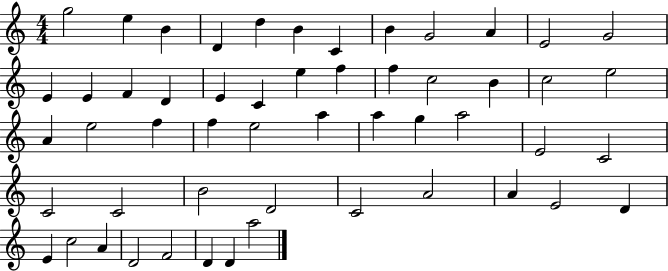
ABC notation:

X:1
T:
M:4/4
L:1/8
K:C
g4 e2 B2 | D2 d2 B2 C2 | B2 G4 A2 | E4 G4 |
E2 E2 F2 D2 | E2 C2 e2 f2 | f2 c4 B2 | c4 e4 |
A2 e4 f2 | f2 e4 a2 | a2 g2 a4 | E4 C4 |
C4 C4 | B4 D4 | C4 A4 | A2 E4 D2 |
E2 c4 A2 | D4 F4 | D2 D2 a4 |]